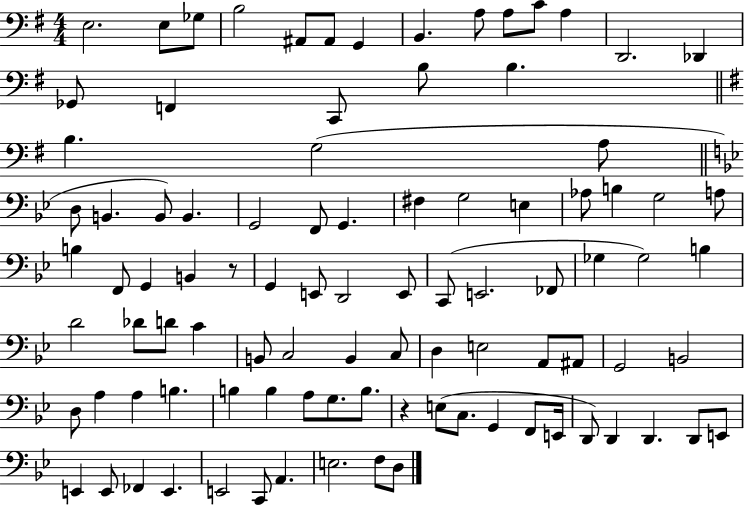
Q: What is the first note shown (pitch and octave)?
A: E3